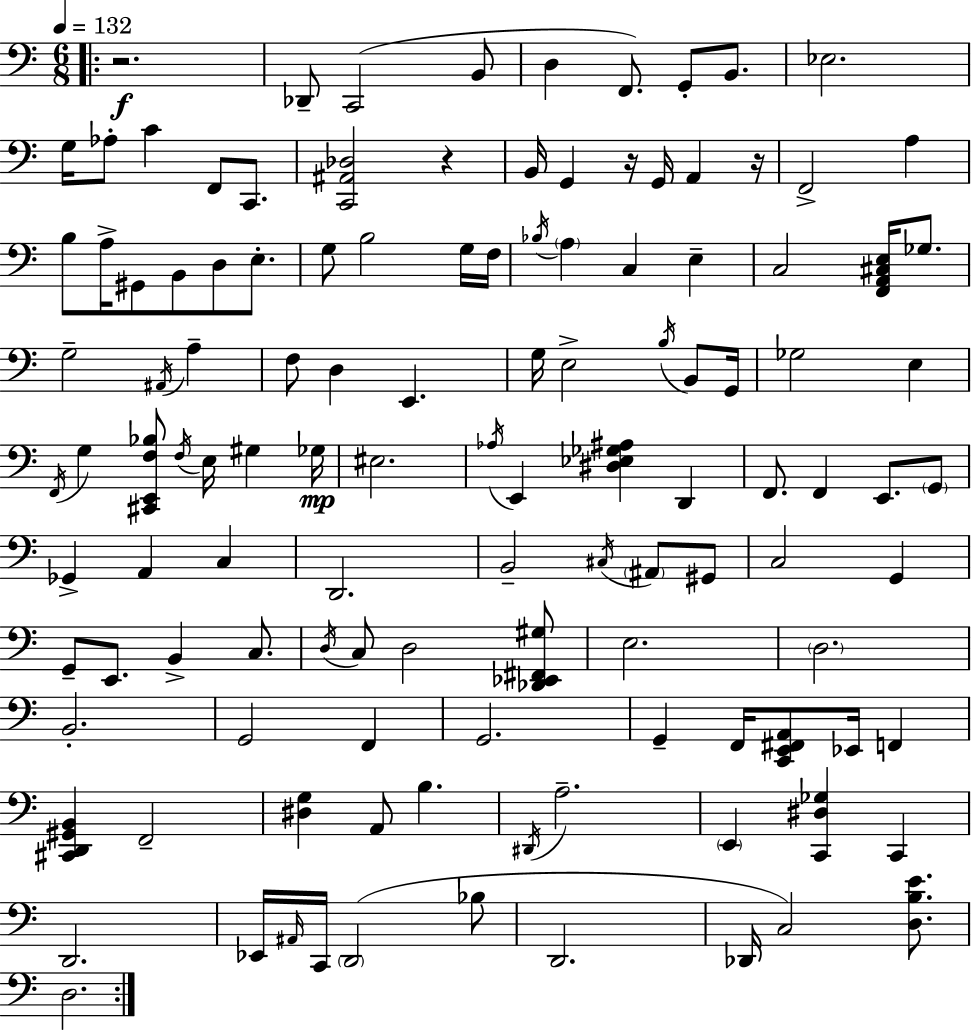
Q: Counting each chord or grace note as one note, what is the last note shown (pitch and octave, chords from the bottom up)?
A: D3